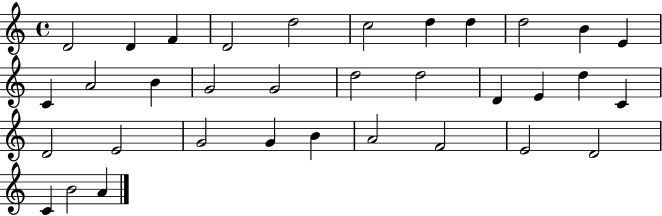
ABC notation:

X:1
T:
M:C
L:1/8
K:C
D4 D2 F2 | D4 d4 | c4 d2 d2 | d4 B2 E2 |
C2 A4 B2 | G4 G4 | d4 d4 | D2 E2 d2 C2 |
D4 E4 | G4 G2 B2 | A4 F4 | E4 D4 |
C2 B4 A2 |]